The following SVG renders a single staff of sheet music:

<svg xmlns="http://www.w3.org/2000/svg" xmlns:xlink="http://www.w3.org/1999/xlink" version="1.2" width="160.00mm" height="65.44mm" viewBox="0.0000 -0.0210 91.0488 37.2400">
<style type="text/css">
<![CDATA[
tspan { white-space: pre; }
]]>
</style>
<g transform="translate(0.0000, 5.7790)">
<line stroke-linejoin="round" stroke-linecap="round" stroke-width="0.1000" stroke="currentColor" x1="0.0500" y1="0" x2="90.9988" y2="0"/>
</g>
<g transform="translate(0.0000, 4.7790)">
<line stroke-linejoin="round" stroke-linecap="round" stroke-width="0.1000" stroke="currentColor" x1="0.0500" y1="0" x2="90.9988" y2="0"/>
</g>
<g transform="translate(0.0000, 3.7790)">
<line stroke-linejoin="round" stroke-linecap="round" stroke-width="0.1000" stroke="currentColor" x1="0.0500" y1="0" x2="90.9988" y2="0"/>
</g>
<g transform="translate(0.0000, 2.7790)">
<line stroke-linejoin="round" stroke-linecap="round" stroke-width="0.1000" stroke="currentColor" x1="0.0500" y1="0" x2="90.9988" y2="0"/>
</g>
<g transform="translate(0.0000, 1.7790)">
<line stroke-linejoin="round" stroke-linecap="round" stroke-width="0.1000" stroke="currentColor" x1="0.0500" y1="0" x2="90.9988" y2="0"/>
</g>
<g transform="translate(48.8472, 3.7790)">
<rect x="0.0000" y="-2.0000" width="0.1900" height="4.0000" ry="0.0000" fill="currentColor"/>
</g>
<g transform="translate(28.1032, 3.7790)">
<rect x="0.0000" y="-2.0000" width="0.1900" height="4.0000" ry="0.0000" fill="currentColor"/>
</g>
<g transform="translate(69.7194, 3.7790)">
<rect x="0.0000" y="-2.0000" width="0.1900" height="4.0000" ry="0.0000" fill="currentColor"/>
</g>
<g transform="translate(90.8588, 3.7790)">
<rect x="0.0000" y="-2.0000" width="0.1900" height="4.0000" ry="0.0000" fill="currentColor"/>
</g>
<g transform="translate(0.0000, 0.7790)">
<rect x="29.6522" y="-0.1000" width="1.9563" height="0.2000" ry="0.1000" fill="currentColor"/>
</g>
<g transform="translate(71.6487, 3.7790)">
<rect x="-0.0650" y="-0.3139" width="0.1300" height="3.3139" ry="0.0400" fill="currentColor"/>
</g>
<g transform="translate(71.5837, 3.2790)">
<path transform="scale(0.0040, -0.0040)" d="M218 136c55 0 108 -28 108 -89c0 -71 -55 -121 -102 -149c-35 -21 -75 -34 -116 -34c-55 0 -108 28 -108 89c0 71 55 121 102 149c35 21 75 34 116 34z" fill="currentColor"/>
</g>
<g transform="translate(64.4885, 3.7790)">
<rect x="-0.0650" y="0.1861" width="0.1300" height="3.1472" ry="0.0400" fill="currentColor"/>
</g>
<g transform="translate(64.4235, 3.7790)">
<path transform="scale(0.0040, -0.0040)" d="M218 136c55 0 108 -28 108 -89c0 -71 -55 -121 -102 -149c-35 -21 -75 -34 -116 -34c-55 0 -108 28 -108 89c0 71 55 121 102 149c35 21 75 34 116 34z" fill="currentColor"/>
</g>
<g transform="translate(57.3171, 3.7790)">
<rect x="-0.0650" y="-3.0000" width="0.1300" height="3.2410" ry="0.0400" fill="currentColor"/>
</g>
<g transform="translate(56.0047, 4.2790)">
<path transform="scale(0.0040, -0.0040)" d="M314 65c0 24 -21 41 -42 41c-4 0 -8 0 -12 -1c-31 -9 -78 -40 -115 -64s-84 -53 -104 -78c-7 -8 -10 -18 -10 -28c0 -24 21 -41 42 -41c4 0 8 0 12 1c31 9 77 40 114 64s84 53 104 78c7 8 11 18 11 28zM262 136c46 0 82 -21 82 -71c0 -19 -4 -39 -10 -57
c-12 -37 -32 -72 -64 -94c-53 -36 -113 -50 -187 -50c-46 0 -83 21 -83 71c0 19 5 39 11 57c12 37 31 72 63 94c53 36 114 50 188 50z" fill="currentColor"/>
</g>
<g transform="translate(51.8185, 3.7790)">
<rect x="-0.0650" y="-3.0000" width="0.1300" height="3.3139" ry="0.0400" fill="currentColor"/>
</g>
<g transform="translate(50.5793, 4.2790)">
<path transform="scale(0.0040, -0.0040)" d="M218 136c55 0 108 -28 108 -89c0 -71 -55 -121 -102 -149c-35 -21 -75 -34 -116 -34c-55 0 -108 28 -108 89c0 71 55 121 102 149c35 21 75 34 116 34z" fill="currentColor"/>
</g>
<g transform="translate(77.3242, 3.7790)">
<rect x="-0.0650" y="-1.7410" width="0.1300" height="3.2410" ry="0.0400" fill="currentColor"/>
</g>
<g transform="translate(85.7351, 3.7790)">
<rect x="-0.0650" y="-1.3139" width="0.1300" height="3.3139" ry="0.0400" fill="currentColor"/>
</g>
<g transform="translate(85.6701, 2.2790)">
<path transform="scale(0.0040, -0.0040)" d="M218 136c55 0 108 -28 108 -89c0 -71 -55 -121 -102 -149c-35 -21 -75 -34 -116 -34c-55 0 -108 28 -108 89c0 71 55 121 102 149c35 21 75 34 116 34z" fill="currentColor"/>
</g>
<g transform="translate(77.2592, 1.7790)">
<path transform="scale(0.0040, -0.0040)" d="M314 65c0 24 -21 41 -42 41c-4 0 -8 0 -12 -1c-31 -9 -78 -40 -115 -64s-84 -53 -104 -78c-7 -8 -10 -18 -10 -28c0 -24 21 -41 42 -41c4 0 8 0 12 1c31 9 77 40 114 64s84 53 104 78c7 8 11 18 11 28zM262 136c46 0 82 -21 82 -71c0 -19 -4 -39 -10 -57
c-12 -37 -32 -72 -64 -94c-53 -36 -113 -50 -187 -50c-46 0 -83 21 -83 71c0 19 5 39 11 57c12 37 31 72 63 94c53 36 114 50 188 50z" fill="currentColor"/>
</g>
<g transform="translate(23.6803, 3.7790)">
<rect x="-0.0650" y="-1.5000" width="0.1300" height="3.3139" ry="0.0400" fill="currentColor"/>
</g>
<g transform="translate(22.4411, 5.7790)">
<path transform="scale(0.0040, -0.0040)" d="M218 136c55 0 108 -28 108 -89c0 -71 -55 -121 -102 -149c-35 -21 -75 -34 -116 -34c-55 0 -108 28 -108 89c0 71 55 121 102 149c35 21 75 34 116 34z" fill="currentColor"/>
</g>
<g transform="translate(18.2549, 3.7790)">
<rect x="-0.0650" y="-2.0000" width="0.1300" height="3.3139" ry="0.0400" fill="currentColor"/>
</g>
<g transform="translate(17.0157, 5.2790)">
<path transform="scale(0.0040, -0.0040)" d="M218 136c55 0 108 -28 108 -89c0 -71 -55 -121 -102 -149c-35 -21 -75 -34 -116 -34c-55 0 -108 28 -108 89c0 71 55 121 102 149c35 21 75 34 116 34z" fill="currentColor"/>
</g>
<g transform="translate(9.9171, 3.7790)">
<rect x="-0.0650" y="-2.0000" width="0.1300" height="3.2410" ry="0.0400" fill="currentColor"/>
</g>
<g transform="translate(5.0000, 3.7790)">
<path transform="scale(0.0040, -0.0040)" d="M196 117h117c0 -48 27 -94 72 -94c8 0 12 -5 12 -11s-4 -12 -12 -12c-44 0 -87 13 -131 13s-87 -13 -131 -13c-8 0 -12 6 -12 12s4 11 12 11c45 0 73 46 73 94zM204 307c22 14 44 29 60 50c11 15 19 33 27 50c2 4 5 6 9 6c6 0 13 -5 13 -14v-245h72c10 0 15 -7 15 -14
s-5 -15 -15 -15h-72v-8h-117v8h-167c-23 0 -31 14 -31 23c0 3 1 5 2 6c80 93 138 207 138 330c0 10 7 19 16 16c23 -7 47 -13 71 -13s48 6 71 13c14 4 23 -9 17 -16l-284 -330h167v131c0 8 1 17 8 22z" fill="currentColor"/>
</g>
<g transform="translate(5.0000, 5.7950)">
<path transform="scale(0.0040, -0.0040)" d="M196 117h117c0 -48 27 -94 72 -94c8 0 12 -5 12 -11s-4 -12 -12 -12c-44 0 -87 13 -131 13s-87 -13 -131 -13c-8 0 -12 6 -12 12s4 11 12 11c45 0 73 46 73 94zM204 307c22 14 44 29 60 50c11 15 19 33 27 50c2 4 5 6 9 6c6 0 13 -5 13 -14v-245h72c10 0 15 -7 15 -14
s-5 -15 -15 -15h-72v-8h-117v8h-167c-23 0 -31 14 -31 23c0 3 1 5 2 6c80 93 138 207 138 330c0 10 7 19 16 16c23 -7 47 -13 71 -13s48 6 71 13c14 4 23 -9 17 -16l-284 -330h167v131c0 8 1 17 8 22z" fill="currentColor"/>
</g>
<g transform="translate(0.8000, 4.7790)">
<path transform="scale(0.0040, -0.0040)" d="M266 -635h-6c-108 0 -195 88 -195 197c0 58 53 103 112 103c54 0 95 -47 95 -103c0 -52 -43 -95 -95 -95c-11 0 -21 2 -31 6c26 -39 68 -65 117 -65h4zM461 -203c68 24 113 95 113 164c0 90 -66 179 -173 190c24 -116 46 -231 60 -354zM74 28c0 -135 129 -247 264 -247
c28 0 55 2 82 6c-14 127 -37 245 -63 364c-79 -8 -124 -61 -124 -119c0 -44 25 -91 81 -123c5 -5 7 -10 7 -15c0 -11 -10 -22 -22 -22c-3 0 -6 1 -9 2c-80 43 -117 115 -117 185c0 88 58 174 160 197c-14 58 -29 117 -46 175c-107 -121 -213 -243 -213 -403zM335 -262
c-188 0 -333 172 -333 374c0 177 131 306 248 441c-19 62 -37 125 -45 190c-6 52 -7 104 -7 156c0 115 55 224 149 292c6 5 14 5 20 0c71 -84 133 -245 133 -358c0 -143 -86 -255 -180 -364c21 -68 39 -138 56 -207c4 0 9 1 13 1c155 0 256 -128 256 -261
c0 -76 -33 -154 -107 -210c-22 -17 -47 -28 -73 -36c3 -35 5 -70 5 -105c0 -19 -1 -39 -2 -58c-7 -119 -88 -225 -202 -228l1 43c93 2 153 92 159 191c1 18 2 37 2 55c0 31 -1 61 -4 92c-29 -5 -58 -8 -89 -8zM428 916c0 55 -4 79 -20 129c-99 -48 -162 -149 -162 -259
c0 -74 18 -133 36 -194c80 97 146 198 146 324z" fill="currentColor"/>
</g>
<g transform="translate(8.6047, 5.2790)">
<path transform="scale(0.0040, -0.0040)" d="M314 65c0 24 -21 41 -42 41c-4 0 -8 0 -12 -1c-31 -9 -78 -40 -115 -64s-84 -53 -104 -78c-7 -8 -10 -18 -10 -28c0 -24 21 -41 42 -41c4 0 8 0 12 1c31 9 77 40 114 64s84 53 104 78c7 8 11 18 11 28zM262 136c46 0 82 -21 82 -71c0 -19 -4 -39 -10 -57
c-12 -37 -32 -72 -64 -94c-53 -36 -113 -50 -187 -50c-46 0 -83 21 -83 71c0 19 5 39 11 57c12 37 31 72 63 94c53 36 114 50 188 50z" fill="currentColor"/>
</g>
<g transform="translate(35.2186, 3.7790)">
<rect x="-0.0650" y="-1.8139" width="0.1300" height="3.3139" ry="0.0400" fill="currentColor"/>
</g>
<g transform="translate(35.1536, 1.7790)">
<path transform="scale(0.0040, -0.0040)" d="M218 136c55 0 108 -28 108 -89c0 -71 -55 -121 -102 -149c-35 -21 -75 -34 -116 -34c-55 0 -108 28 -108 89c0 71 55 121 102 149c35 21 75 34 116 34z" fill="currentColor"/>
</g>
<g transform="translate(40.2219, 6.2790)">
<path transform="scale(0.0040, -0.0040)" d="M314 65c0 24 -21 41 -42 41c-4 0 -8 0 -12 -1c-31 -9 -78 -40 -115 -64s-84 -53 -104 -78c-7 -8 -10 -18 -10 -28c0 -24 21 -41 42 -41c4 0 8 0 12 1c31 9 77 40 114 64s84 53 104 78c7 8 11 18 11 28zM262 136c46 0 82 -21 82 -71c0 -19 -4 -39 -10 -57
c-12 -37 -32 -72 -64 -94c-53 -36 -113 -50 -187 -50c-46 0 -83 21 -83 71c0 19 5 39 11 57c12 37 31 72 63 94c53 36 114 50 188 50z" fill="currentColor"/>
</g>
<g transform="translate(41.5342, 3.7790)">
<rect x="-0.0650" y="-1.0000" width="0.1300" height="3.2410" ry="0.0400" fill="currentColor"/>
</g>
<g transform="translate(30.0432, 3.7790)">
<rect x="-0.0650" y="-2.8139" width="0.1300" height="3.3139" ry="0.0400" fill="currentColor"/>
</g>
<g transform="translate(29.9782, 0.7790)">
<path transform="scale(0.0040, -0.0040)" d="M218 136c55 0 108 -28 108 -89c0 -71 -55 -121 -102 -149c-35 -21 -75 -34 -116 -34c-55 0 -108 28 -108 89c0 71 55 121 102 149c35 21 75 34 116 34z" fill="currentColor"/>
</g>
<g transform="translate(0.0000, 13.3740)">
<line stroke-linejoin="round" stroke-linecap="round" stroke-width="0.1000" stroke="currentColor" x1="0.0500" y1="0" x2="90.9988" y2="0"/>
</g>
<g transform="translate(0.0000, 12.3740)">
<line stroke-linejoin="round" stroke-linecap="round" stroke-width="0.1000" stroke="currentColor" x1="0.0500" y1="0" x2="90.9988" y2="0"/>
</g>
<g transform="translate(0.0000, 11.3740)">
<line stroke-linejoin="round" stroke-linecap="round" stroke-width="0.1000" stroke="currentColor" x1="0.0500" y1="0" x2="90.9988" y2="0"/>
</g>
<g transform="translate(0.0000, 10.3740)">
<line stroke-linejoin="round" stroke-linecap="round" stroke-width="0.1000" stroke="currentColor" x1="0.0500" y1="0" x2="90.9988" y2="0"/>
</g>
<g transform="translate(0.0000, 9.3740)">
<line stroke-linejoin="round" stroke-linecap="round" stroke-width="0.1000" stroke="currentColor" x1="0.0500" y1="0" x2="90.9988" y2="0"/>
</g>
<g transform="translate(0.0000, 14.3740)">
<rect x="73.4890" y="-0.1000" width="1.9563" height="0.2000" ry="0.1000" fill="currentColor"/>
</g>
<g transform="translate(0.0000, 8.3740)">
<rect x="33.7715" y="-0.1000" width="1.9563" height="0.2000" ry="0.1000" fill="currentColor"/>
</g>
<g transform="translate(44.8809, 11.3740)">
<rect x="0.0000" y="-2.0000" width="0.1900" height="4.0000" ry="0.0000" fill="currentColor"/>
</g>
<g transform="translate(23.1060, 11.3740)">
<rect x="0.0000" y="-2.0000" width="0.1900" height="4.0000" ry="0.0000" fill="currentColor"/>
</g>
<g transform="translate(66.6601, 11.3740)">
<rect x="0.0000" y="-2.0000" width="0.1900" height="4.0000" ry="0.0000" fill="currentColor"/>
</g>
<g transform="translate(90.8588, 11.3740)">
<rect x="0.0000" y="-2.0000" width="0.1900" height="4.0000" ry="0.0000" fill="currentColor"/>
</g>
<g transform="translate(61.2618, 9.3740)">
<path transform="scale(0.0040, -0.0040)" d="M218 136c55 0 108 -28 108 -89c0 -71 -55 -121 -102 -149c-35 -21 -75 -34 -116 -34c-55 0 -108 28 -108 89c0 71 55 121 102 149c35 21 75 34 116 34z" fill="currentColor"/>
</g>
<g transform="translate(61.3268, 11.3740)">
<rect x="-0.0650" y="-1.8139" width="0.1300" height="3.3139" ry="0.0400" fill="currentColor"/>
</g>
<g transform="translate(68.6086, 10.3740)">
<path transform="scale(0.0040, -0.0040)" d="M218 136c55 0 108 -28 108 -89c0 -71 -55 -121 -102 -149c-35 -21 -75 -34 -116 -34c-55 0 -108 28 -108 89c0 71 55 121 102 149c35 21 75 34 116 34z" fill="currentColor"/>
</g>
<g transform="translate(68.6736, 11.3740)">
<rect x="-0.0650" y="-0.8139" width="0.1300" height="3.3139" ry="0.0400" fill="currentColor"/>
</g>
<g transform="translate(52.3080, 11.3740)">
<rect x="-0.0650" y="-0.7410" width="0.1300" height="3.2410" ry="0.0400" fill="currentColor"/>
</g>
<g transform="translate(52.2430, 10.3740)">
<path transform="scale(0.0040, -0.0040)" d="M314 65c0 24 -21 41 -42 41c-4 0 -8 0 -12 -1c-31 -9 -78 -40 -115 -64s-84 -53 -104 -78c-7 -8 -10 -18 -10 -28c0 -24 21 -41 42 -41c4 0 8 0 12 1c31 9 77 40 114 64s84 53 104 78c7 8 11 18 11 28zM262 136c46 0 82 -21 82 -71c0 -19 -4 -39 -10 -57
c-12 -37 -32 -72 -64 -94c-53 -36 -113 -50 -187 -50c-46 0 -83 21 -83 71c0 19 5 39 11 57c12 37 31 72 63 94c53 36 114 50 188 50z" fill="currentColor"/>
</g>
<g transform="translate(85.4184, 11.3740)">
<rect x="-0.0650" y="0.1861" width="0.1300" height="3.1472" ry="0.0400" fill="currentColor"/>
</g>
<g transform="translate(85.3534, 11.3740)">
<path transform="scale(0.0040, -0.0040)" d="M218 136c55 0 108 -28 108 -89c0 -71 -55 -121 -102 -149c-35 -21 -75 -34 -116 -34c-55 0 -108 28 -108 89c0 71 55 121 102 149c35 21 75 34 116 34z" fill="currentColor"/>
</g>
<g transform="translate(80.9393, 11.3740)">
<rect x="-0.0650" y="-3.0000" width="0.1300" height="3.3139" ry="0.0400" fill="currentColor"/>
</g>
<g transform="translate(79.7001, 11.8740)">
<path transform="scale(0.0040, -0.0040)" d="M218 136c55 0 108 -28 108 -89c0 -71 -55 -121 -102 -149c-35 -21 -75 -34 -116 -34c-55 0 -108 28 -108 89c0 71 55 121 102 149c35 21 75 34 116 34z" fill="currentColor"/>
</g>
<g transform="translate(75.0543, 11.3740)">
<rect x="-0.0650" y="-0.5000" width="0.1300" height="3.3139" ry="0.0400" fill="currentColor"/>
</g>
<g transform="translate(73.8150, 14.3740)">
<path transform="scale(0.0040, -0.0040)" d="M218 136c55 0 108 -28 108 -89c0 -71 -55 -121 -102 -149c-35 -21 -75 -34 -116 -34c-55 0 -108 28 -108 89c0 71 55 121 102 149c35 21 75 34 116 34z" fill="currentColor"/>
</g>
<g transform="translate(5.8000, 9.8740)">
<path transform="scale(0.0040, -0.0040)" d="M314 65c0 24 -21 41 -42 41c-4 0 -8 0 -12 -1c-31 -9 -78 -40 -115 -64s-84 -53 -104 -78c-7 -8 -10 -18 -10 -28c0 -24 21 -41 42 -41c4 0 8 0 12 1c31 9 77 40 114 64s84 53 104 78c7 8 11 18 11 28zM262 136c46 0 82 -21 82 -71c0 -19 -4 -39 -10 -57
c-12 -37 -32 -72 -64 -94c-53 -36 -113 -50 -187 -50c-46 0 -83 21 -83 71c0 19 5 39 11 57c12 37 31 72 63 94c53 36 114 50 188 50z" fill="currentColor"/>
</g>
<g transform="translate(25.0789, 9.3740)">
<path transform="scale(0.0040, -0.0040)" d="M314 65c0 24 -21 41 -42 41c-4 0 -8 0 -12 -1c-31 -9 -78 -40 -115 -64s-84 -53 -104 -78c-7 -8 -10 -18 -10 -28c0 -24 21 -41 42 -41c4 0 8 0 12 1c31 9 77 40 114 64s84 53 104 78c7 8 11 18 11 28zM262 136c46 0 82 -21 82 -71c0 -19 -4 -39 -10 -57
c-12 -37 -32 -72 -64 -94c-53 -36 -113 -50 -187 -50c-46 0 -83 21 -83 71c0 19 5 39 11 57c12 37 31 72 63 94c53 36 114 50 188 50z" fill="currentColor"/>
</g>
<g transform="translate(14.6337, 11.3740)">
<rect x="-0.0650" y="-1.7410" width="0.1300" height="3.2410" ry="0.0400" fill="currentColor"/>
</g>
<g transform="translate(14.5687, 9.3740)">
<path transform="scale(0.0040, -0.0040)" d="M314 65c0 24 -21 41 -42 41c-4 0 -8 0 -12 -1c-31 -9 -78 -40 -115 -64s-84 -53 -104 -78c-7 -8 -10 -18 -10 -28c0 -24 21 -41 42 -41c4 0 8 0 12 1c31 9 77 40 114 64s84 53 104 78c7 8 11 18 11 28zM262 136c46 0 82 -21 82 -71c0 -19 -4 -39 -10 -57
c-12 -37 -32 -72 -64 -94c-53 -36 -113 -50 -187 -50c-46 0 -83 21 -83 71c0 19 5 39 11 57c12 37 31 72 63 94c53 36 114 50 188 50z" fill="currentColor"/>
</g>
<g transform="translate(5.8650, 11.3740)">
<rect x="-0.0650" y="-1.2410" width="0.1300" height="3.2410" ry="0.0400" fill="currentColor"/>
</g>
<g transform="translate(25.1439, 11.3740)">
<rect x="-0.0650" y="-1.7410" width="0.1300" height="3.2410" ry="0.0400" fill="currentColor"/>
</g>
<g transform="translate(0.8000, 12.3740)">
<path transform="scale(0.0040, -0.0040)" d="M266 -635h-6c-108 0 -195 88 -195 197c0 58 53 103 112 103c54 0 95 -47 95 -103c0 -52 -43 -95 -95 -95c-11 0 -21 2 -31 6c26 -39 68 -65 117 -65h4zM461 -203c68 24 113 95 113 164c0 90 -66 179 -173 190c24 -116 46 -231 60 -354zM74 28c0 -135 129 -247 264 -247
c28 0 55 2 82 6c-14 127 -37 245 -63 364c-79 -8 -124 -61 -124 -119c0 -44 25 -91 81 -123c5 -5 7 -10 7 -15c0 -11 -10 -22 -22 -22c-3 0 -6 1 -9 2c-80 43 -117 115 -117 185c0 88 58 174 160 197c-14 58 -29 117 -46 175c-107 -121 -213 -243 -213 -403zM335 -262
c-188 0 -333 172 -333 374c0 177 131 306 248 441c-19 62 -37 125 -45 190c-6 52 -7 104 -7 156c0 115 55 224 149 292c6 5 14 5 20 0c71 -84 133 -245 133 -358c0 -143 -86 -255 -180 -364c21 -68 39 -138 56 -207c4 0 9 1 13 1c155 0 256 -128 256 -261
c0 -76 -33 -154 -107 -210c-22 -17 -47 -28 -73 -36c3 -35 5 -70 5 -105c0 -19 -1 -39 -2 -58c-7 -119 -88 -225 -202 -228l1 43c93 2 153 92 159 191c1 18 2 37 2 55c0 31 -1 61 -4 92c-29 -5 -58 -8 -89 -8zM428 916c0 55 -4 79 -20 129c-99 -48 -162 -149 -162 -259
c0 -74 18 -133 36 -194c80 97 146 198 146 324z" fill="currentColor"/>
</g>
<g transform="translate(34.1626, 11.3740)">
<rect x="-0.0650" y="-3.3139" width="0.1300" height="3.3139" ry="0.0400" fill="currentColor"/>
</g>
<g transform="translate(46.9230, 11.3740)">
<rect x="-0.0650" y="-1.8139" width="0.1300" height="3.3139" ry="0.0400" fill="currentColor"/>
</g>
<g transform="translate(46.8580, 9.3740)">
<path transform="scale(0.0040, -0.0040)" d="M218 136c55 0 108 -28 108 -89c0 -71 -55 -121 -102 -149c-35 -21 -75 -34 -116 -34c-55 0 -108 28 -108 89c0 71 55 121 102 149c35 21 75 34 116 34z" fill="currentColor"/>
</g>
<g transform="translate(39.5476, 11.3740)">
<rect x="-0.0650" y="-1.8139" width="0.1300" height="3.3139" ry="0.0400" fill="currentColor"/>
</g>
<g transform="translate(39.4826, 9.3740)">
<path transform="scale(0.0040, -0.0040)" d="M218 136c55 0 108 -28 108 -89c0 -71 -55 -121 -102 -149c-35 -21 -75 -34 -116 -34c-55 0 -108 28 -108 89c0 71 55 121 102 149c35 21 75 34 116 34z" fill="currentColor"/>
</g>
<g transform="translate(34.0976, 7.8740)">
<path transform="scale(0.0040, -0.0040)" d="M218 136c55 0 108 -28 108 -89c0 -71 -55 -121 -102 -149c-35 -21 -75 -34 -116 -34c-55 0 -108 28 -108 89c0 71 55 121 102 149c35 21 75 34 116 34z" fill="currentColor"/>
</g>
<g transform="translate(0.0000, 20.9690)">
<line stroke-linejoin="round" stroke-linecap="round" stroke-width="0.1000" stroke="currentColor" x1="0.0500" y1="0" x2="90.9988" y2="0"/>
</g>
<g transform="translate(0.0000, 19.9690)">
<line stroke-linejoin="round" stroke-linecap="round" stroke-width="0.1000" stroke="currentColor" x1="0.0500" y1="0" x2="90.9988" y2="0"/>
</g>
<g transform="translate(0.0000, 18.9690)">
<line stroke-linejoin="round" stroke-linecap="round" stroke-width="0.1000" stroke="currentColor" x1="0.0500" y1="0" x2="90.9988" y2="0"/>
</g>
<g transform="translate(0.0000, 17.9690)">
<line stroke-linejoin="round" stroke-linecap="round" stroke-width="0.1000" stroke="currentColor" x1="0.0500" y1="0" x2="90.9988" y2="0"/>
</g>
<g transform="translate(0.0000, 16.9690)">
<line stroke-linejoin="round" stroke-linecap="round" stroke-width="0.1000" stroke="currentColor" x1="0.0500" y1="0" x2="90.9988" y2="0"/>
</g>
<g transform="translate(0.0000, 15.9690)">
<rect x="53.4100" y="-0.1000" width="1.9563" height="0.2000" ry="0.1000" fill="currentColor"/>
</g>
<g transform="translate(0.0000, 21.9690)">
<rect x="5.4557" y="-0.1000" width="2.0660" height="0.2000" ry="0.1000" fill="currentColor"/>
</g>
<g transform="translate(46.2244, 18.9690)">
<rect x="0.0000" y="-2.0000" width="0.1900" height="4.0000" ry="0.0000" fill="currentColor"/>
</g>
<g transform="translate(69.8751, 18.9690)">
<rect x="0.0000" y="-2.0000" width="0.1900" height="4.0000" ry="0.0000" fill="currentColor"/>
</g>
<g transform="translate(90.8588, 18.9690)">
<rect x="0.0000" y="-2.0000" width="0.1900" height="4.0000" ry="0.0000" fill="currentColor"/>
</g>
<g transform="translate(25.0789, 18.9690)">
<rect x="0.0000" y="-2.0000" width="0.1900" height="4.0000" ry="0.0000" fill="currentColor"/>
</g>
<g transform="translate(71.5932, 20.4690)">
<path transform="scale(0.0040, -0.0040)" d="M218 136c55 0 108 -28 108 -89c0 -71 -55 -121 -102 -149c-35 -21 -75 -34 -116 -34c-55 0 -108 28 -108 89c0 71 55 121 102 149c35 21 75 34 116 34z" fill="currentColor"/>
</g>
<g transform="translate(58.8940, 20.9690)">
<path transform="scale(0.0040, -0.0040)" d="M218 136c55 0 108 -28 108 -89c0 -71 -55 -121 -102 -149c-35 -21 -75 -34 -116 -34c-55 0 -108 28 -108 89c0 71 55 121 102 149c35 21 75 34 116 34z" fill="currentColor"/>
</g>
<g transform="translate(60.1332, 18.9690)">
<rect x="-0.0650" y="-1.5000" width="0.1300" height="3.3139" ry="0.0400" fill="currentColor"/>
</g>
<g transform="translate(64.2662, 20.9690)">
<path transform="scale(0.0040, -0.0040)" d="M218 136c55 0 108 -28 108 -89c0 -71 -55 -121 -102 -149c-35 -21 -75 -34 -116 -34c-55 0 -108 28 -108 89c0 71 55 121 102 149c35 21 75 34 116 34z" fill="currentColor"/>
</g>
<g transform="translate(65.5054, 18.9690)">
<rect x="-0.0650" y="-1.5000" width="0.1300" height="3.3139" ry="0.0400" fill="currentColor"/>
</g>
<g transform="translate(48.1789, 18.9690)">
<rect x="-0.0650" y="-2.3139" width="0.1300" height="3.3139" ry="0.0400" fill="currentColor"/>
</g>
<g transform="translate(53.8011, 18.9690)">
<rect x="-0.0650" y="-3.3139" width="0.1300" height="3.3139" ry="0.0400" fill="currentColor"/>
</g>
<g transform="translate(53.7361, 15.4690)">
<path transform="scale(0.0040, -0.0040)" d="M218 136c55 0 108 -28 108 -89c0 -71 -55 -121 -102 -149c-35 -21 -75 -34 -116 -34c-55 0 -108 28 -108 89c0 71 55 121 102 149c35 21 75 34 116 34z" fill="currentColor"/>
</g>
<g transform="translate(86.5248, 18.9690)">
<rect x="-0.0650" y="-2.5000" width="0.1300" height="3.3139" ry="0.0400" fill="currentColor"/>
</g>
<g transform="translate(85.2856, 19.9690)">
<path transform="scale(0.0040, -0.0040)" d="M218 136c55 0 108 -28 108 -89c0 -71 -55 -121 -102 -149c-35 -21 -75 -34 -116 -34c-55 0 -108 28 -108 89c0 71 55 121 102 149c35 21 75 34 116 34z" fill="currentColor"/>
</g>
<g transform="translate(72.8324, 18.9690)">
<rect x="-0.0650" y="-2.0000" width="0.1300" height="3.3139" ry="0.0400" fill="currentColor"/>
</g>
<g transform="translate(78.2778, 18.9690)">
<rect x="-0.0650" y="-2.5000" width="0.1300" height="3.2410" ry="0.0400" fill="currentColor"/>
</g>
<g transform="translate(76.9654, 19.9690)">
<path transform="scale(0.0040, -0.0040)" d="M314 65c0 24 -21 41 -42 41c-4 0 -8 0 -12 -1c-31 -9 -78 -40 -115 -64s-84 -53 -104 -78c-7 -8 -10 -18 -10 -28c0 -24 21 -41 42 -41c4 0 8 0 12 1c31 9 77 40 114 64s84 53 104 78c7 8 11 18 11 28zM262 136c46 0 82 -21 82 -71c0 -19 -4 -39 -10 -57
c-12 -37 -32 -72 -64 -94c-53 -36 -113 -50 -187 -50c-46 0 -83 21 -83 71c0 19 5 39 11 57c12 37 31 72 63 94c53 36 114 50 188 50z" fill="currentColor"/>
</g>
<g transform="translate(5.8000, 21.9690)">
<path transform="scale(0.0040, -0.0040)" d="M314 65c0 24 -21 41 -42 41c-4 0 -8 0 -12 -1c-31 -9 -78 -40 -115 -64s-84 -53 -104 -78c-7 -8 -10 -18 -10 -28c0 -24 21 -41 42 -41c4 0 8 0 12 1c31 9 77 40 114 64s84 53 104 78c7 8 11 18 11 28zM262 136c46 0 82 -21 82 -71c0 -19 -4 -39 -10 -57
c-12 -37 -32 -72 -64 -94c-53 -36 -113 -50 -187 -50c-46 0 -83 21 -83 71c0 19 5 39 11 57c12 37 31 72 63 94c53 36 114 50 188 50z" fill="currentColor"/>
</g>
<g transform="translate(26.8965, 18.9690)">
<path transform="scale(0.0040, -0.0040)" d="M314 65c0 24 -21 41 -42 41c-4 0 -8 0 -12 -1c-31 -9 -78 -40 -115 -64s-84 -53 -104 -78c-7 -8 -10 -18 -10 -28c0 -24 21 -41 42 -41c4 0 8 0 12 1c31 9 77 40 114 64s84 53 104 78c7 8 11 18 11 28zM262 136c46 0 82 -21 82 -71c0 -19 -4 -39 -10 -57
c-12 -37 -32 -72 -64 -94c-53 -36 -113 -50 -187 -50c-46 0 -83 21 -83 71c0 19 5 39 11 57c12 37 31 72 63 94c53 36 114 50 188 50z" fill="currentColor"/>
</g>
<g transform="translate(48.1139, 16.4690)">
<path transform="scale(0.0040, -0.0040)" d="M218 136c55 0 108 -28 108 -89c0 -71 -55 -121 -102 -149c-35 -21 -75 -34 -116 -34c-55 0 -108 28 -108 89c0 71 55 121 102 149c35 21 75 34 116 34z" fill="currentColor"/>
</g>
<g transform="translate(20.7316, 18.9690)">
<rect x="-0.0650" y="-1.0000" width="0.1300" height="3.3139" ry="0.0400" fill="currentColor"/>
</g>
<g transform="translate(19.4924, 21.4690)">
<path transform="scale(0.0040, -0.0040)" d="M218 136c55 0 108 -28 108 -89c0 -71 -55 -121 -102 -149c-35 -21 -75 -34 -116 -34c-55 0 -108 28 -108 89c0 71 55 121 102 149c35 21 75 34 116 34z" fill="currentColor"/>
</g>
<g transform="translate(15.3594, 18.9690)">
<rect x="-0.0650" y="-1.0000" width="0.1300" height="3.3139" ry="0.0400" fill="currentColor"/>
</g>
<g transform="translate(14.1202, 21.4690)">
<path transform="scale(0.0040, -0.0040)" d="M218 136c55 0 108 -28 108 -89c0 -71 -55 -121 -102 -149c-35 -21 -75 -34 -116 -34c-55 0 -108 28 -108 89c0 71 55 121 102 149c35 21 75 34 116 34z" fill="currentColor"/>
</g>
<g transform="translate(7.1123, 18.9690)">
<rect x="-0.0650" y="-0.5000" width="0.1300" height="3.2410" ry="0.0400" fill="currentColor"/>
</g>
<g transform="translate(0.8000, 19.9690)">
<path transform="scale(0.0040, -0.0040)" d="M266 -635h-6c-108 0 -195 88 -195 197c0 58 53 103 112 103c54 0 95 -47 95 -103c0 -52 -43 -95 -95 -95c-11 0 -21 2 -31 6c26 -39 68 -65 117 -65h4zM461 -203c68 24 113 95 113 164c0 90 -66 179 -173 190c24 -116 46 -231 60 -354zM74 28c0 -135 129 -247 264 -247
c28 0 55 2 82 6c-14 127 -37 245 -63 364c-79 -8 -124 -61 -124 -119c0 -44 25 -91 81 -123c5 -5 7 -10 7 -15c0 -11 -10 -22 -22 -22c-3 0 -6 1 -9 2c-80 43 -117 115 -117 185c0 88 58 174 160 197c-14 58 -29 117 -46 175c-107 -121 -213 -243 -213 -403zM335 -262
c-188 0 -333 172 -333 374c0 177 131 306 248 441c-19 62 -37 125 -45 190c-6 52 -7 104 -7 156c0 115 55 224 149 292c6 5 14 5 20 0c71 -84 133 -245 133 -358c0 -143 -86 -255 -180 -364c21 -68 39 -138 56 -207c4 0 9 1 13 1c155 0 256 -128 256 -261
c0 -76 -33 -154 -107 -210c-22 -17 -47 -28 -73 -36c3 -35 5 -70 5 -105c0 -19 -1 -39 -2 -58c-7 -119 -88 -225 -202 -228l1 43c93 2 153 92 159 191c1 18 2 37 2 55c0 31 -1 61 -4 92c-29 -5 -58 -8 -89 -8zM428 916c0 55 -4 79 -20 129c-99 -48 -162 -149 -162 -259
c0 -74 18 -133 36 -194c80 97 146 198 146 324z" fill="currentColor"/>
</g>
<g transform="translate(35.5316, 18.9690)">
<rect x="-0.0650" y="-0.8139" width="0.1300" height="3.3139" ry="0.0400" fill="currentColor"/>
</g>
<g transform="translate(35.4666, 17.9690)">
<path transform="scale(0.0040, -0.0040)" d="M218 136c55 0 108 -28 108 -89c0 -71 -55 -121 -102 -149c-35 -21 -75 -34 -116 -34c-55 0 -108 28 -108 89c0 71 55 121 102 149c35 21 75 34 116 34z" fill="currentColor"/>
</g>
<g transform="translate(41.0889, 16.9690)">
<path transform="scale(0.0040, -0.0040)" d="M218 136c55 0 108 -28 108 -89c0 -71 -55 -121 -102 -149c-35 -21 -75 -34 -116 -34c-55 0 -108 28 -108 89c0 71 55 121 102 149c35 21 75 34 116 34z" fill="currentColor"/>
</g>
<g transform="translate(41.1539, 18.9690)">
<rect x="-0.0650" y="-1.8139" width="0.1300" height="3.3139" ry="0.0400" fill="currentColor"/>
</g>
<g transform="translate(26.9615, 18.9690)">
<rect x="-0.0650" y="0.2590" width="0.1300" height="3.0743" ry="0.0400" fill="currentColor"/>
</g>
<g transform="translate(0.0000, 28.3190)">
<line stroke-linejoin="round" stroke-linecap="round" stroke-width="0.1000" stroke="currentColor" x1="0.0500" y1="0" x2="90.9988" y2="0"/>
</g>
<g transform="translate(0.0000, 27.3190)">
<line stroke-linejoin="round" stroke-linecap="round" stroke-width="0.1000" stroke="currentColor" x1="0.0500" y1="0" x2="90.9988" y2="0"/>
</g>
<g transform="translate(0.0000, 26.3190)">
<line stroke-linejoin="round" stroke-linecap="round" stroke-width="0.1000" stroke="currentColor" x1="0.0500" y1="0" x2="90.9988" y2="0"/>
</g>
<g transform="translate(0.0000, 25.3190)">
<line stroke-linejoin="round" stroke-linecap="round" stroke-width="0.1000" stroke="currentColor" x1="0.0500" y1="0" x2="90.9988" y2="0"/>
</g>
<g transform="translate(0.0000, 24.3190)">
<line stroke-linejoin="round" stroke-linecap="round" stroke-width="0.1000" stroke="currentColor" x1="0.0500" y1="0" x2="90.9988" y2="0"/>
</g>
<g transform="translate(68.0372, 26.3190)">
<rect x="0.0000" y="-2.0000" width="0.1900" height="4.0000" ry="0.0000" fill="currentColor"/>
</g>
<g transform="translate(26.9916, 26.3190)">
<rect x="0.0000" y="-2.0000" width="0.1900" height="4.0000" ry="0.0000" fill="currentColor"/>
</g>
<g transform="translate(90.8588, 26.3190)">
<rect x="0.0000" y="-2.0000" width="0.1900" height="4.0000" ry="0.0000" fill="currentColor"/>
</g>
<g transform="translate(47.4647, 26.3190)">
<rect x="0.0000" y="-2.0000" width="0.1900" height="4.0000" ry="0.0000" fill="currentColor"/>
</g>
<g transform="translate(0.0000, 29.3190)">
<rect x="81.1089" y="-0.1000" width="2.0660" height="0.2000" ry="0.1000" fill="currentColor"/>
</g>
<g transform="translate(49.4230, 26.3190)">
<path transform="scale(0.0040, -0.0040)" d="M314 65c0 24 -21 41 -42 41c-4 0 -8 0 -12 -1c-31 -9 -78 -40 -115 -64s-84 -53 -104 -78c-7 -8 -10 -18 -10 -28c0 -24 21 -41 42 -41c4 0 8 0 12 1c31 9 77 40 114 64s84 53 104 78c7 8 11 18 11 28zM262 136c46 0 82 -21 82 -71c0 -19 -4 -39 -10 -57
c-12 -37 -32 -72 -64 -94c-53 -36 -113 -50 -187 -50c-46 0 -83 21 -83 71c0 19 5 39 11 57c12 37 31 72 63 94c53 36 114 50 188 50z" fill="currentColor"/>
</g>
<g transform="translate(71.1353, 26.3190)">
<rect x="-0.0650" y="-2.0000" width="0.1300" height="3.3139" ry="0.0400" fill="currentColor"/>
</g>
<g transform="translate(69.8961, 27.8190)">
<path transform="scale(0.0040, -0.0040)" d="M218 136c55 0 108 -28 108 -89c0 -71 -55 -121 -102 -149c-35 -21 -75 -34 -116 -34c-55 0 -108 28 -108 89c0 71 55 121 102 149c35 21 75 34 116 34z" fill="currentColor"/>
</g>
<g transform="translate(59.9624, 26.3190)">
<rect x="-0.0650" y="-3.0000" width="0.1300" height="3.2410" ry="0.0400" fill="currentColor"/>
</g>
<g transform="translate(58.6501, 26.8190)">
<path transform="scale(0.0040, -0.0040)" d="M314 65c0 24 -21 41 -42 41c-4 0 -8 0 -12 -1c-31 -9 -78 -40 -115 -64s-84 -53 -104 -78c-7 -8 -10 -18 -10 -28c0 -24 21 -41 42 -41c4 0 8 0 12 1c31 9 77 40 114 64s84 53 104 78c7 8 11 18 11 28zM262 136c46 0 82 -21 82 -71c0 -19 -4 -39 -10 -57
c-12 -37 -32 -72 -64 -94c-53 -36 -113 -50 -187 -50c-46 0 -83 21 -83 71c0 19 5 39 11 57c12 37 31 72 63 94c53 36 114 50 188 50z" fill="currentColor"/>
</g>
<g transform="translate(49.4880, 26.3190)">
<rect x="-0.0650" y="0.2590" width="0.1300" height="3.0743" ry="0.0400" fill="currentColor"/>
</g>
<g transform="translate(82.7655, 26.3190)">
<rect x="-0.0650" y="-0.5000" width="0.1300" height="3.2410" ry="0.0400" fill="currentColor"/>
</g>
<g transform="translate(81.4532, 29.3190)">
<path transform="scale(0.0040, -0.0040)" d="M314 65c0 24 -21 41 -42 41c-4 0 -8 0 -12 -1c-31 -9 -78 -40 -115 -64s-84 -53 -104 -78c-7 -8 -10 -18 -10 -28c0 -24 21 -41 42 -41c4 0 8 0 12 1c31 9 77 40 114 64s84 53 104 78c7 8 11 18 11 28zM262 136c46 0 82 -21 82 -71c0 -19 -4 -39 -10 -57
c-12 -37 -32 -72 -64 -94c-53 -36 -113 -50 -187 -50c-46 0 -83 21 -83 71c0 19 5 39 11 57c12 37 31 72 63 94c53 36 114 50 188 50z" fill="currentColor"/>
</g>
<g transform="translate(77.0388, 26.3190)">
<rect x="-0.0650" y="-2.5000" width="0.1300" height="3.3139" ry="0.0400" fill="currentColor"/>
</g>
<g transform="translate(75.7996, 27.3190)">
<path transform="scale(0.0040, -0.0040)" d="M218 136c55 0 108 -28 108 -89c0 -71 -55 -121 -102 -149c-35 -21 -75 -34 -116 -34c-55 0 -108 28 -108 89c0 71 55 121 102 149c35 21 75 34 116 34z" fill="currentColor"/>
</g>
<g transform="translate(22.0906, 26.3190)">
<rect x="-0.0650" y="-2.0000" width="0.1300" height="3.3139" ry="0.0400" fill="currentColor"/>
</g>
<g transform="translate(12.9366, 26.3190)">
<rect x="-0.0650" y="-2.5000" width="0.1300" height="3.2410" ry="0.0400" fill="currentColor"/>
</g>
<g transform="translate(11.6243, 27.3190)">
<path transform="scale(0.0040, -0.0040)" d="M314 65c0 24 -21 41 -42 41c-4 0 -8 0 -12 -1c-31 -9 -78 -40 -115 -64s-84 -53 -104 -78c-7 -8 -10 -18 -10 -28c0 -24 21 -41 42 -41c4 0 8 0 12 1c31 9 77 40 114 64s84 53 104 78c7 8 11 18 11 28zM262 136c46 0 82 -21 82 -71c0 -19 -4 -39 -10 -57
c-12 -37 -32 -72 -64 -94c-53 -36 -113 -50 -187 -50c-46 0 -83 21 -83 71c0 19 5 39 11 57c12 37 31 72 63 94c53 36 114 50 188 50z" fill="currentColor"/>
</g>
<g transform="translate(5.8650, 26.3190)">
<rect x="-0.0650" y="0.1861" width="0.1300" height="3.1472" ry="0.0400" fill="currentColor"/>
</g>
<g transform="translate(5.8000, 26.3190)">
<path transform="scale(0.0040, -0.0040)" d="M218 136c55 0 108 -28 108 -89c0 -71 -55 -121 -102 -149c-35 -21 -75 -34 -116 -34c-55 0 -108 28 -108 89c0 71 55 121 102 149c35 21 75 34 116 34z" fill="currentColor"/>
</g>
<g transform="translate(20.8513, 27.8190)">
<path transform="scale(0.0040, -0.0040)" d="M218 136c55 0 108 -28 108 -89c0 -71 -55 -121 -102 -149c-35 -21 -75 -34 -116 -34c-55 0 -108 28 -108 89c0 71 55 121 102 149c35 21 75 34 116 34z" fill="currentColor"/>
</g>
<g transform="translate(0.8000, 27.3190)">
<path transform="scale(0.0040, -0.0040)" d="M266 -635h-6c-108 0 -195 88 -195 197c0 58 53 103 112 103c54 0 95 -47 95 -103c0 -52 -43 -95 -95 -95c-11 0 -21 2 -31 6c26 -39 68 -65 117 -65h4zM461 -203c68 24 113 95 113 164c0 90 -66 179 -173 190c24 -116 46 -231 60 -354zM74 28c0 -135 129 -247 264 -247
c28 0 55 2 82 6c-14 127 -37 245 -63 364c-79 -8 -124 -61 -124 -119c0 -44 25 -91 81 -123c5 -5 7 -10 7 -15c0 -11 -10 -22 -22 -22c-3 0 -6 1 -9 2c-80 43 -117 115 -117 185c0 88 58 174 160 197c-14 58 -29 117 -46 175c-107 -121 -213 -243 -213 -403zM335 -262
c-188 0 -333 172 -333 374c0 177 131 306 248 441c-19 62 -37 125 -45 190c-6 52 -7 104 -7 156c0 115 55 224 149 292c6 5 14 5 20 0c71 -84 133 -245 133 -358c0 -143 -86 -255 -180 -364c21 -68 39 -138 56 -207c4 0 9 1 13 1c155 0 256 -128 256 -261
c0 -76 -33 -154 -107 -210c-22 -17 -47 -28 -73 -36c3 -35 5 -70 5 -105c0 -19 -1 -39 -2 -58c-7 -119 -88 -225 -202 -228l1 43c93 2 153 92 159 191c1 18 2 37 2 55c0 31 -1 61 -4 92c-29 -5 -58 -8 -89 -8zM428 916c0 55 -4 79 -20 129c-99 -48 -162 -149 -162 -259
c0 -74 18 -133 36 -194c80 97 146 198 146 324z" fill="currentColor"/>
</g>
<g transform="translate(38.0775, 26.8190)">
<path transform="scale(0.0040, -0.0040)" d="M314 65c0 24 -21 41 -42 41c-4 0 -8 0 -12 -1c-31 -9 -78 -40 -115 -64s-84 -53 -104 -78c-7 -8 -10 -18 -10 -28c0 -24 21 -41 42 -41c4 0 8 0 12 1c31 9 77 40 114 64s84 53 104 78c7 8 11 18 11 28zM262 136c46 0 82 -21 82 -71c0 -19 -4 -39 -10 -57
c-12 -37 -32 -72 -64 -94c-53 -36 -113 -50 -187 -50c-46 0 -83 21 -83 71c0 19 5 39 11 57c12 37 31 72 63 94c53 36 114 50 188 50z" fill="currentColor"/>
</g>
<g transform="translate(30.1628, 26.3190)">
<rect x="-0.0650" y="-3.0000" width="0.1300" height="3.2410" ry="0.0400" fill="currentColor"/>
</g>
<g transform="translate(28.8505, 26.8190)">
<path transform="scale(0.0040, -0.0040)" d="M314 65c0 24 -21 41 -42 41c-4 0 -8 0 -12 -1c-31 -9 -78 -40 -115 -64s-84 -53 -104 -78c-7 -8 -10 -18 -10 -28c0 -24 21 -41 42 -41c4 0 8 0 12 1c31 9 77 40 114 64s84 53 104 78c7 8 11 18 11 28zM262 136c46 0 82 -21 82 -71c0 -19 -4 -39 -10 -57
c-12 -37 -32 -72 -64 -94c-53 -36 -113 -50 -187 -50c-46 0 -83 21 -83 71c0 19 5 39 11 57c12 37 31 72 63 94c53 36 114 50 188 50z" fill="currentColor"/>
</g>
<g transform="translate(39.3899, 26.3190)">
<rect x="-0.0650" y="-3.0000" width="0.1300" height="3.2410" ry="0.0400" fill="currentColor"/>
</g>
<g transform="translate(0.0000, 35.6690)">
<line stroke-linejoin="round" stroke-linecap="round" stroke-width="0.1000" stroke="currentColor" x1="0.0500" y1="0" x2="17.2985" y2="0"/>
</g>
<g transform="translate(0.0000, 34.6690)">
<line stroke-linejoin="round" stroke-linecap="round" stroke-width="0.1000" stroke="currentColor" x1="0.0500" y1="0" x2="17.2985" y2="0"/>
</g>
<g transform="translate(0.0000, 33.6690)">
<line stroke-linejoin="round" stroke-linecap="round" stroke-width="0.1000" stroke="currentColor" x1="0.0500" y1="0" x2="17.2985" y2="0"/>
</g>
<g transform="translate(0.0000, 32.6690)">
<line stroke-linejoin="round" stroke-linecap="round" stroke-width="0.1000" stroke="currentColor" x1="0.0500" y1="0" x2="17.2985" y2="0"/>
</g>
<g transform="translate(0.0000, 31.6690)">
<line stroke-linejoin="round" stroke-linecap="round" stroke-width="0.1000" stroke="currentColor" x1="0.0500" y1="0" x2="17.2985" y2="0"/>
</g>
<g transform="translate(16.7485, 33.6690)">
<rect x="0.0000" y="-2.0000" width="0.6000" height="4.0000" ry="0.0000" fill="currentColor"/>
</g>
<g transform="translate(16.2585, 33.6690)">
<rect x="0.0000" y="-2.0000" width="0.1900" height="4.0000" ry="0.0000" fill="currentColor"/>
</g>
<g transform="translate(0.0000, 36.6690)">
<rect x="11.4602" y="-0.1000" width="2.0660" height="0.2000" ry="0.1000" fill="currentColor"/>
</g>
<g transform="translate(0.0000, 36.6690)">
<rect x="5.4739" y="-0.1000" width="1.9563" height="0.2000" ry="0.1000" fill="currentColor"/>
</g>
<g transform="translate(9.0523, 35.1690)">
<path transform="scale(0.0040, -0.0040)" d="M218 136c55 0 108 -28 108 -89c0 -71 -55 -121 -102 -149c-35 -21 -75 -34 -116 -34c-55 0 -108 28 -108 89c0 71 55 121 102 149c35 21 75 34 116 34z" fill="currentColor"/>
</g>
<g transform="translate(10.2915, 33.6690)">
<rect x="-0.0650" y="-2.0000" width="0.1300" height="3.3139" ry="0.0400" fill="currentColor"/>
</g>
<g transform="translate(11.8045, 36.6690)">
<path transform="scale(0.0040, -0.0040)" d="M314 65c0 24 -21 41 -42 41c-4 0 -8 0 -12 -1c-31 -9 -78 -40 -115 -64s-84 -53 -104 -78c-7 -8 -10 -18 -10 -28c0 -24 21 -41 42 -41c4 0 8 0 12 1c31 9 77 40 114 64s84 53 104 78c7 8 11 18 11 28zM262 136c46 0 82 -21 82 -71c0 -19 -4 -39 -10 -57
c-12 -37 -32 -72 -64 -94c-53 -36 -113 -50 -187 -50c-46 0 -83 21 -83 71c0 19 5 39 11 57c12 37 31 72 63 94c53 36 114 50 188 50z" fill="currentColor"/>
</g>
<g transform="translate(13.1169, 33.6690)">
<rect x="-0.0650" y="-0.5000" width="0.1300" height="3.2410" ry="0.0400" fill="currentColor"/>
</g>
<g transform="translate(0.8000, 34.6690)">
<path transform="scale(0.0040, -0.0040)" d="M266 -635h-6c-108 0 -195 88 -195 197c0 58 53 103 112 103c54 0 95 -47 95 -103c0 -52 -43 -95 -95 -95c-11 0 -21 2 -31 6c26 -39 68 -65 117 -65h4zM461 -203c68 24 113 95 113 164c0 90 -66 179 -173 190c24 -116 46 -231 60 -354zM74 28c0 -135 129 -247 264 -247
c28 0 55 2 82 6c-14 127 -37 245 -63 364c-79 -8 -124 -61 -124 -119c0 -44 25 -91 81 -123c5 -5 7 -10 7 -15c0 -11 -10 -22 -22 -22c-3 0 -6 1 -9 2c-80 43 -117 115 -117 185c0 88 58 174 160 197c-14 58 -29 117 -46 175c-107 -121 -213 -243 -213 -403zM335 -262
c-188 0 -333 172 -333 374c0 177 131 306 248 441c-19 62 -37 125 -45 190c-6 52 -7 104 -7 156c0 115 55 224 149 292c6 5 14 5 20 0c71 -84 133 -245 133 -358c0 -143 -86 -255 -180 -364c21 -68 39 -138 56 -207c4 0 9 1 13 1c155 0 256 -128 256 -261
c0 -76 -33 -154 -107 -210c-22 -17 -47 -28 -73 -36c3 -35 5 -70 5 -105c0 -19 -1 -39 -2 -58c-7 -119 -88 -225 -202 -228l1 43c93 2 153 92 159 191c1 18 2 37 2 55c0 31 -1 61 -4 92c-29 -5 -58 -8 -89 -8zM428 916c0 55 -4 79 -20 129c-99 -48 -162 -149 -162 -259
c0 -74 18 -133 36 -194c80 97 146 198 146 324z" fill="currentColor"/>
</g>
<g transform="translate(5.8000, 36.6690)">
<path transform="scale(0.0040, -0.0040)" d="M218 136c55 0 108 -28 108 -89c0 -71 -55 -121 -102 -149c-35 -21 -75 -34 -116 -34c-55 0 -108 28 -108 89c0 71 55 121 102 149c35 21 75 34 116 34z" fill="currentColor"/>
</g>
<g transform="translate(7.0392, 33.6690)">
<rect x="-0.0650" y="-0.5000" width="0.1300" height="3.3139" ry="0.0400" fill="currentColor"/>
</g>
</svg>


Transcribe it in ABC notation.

X:1
T:
M:4/4
L:1/8
K:C
F4 F2 E2 | a2 f2 D4 | A2 A4 B2 | c2 f4 e2 |
e4 f4 | f4 b2 f2 | f2 d4 f2 | d2 C2 A2 B2 |
C4 D2 D2 | B4 d2 f2 | g2 b2 E2 E2 | F2 G4 G2 |
B2 G4 F2 | A4 A4 | B4 A4 | F2 G2 C4 |
C2 F2 C4 |]